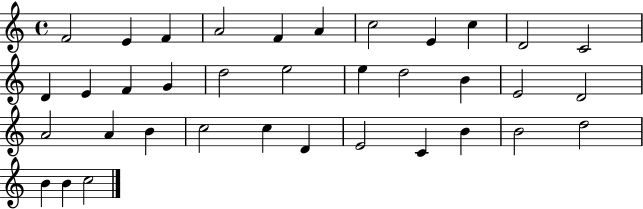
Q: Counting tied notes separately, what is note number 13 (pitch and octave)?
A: E4